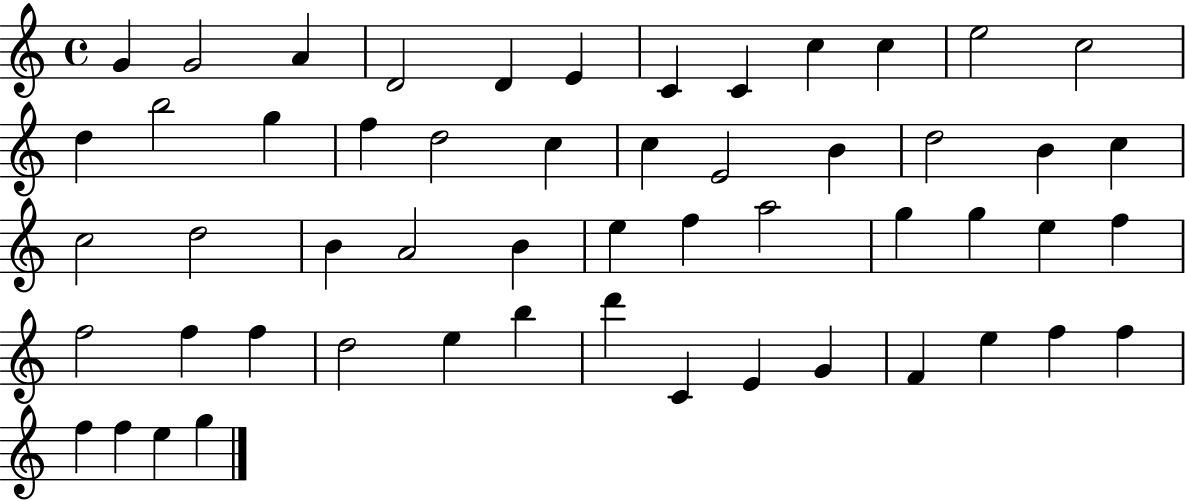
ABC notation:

X:1
T:
M:C
L:1/8
K:C
G2 G4 A2 | D4 D2 E2 | C2 C2 c2 c2 | e4 c4 |
d2 b4 g2 | f2 d4 c2 | c2 E4 B2 | d4 B2 c2 |
c4 d4 | B2 A4 B2 | e2 f2 a4 | g2 g2 e2 f2 |
f4 f2 f2 | d4 e2 b2 | d'2 C2 E2 G2 | F2 e2 f2 f2 |
f2 f2 e2 g2 |]